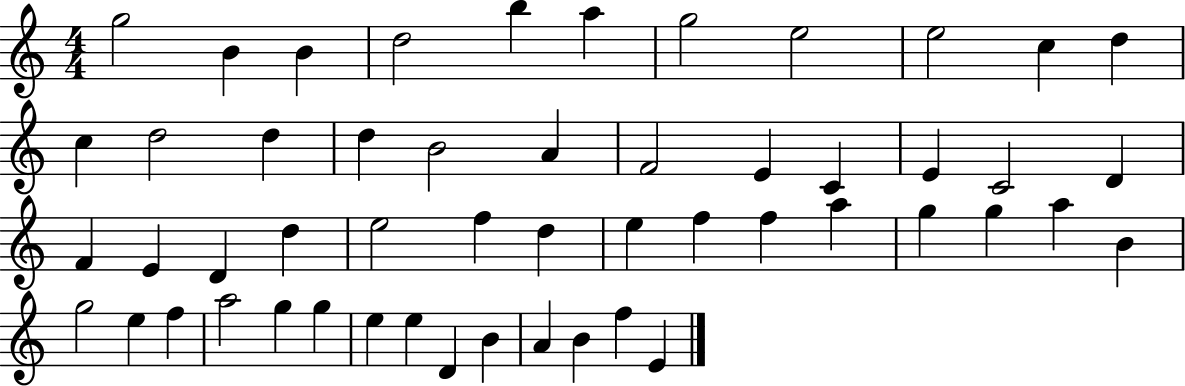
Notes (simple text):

G5/h B4/q B4/q D5/h B5/q A5/q G5/h E5/h E5/h C5/q D5/q C5/q D5/h D5/q D5/q B4/h A4/q F4/h E4/q C4/q E4/q C4/h D4/q F4/q E4/q D4/q D5/q E5/h F5/q D5/q E5/q F5/q F5/q A5/q G5/q G5/q A5/q B4/q G5/h E5/q F5/q A5/h G5/q G5/q E5/q E5/q D4/q B4/q A4/q B4/q F5/q E4/q